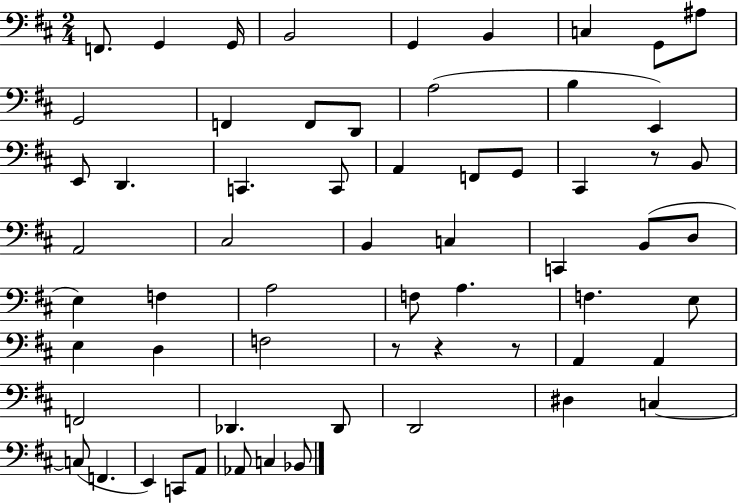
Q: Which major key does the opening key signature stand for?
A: D major